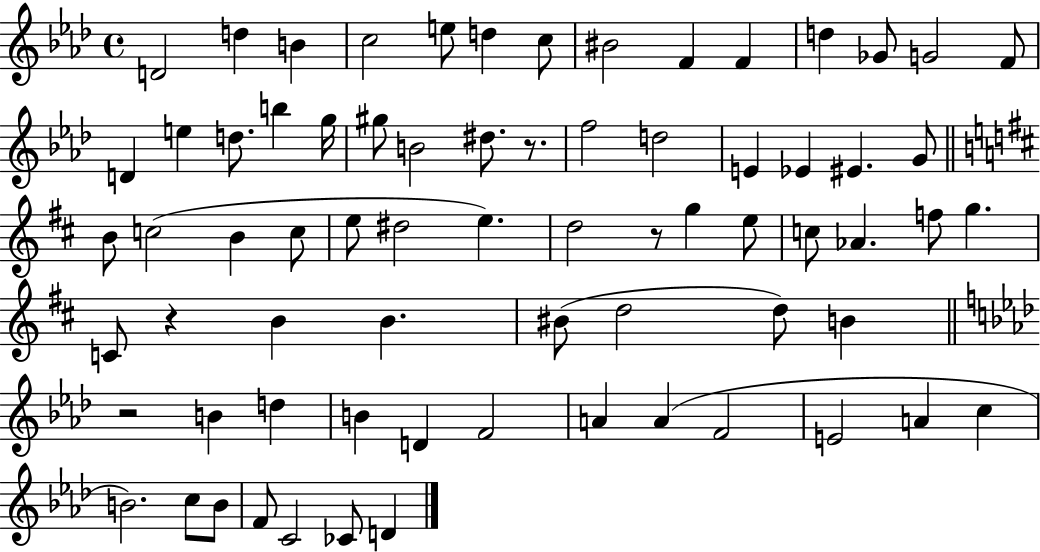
{
  \clef treble
  \time 4/4
  \defaultTimeSignature
  \key aes \major
  d'2 d''4 b'4 | c''2 e''8 d''4 c''8 | bis'2 f'4 f'4 | d''4 ges'8 g'2 f'8 | \break d'4 e''4 d''8. b''4 g''16 | gis''8 b'2 dis''8. r8. | f''2 d''2 | e'4 ees'4 eis'4. g'8 | \break \bar "||" \break \key b \minor b'8 c''2( b'4 c''8 | e''8 dis''2 e''4.) | d''2 r8 g''4 e''8 | c''8 aes'4. f''8 g''4. | \break c'8 r4 b'4 b'4. | bis'8( d''2 d''8) b'4 | \bar "||" \break \key f \minor r2 b'4 d''4 | b'4 d'4 f'2 | a'4 a'4( f'2 | e'2 a'4 c''4 | \break b'2.) c''8 b'8 | f'8 c'2 ces'8 d'4 | \bar "|."
}